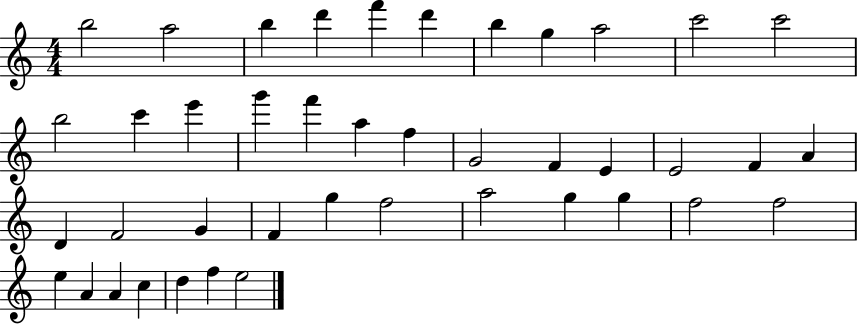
B5/h A5/h B5/q D6/q F6/q D6/q B5/q G5/q A5/h C6/h C6/h B5/h C6/q E6/q G6/q F6/q A5/q F5/q G4/h F4/q E4/q E4/h F4/q A4/q D4/q F4/h G4/q F4/q G5/q F5/h A5/h G5/q G5/q F5/h F5/h E5/q A4/q A4/q C5/q D5/q F5/q E5/h